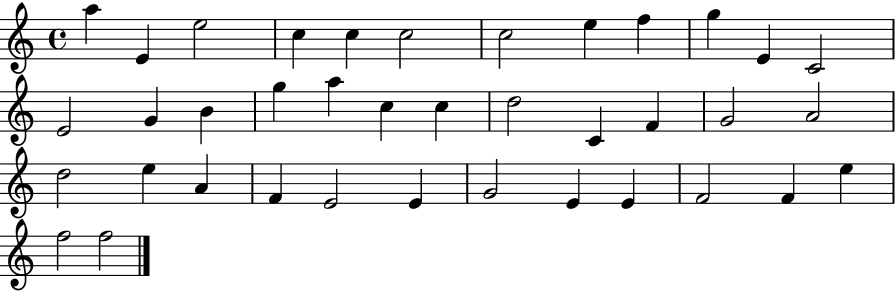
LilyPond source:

{
  \clef treble
  \time 4/4
  \defaultTimeSignature
  \key c \major
  a''4 e'4 e''2 | c''4 c''4 c''2 | c''2 e''4 f''4 | g''4 e'4 c'2 | \break e'2 g'4 b'4 | g''4 a''4 c''4 c''4 | d''2 c'4 f'4 | g'2 a'2 | \break d''2 e''4 a'4 | f'4 e'2 e'4 | g'2 e'4 e'4 | f'2 f'4 e''4 | \break f''2 f''2 | \bar "|."
}